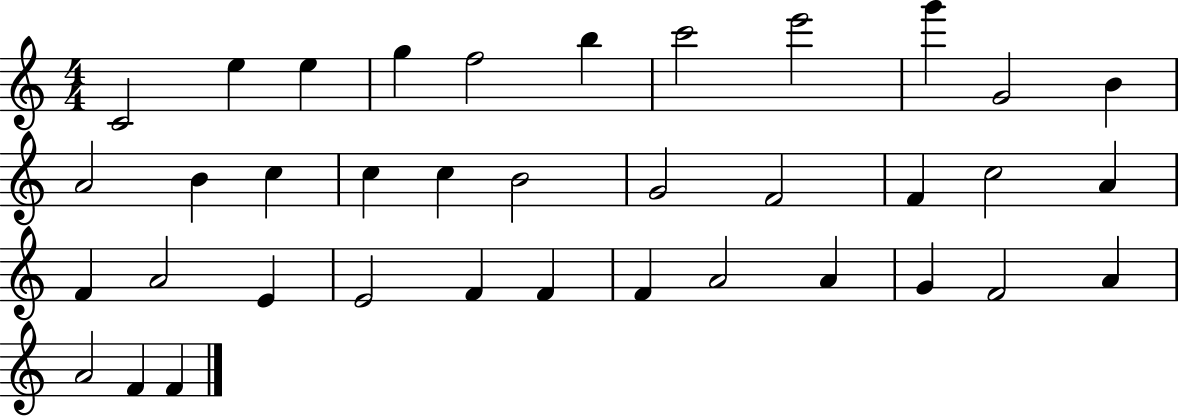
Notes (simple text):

C4/h E5/q E5/q G5/q F5/h B5/q C6/h E6/h G6/q G4/h B4/q A4/h B4/q C5/q C5/q C5/q B4/h G4/h F4/h F4/q C5/h A4/q F4/q A4/h E4/q E4/h F4/q F4/q F4/q A4/h A4/q G4/q F4/h A4/q A4/h F4/q F4/q